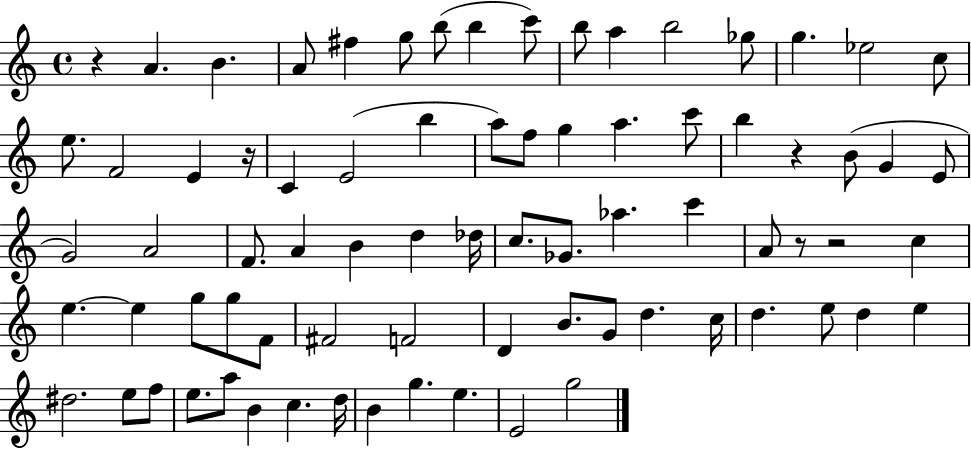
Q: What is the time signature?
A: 4/4